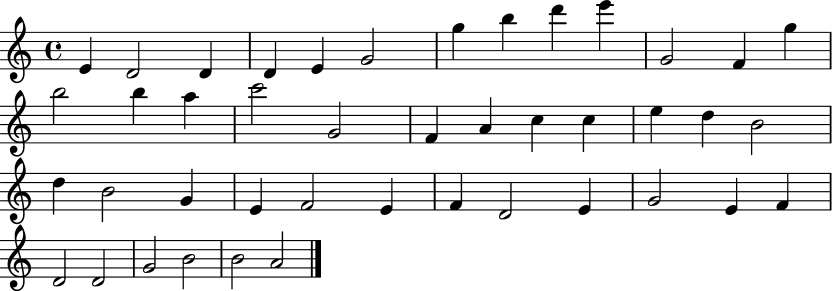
{
  \clef treble
  \time 4/4
  \defaultTimeSignature
  \key c \major
  e'4 d'2 d'4 | d'4 e'4 g'2 | g''4 b''4 d'''4 e'''4 | g'2 f'4 g''4 | \break b''2 b''4 a''4 | c'''2 g'2 | f'4 a'4 c''4 c''4 | e''4 d''4 b'2 | \break d''4 b'2 g'4 | e'4 f'2 e'4 | f'4 d'2 e'4 | g'2 e'4 f'4 | \break d'2 d'2 | g'2 b'2 | b'2 a'2 | \bar "|."
}